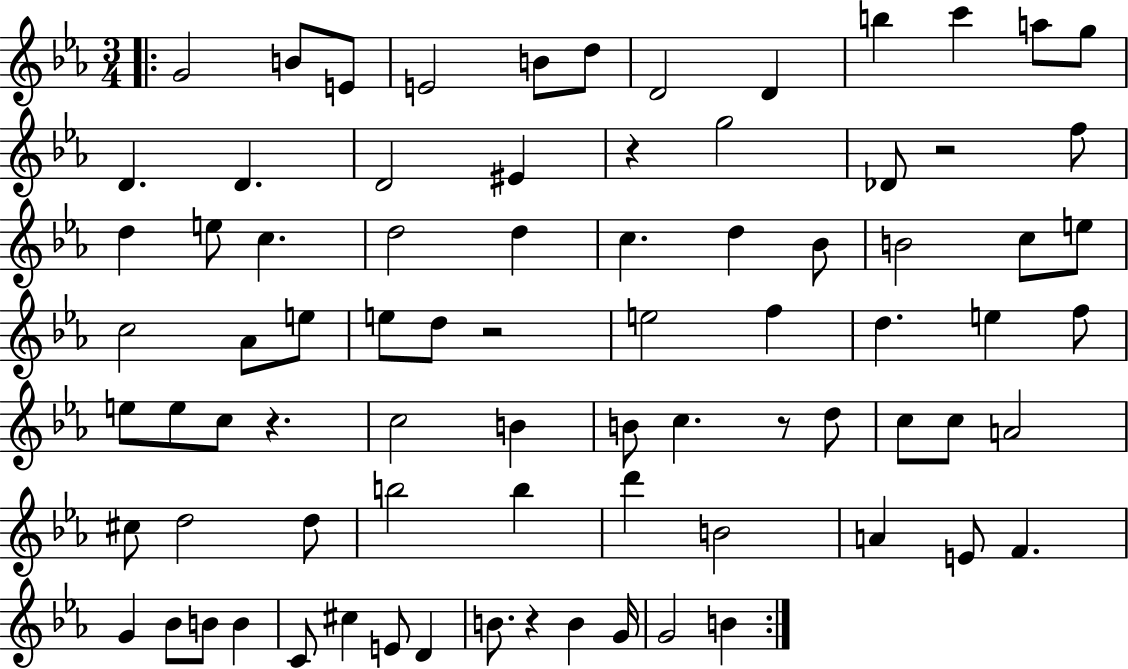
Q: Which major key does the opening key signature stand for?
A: Eb major